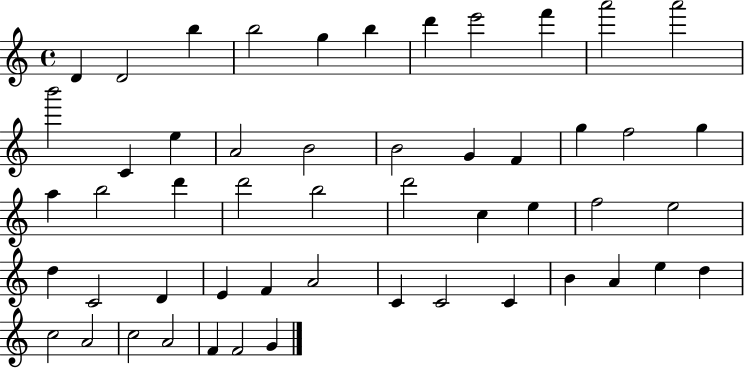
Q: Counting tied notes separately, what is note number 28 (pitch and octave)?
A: D6